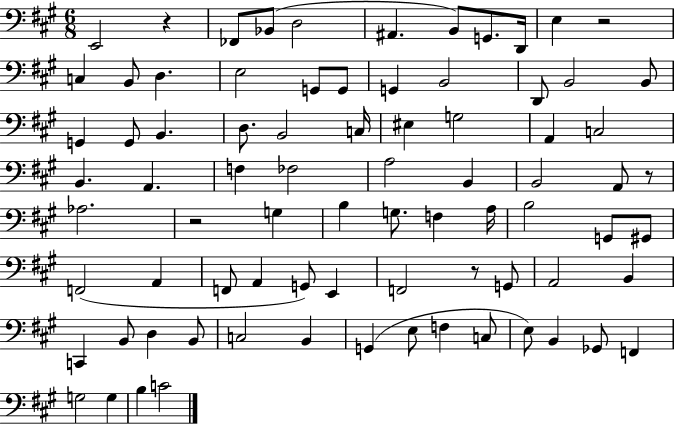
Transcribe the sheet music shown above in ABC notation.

X:1
T:
M:6/8
L:1/8
K:A clef=bass
E,,4 z2 | _F,, (_B,, D,4 | ^A,,3 B,,) =G,,3/2 D,,/2 | E,2 z4 |
=C,2 B,, D,3 | E,4 =G,, =G,, | =G,,2 B,,4 | D,, B,,4 B,, |
=G,,2 =G,, B,,3 | D,3/2 B,,4 =C,/2 | ^E,2 =G,4 | A,,2 =C,4 |
B,,3 A,,3 | =F,2 _F,4 | A,4 B,,2 | B,,4 A,, z |
_A,6 | z4 =G,2 | B,2 =G,3/2 =F,2 A,/2 | B,4 =G,, ^G,, |
(=F,,4 A,,2 | =F,, A,,2 =G,,) E,,2 | =F,,4 z =G,, | A,,4 B,,2 |
=C,,2 B,, D,2 B,, | =C,4 B,,2 | (=G,,2 E, =F,2 =C, | E,) B,,2 _G,, =F,,2 |
=G,4 =G,2 | B,2 =C4 |]